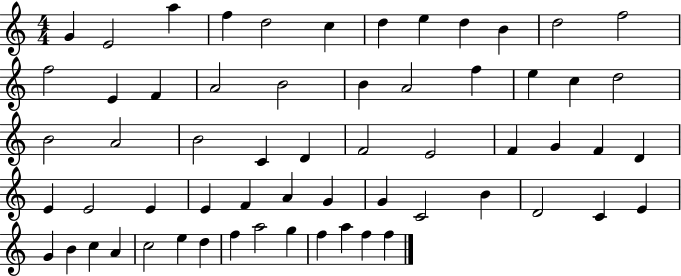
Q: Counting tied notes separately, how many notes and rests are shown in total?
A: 61